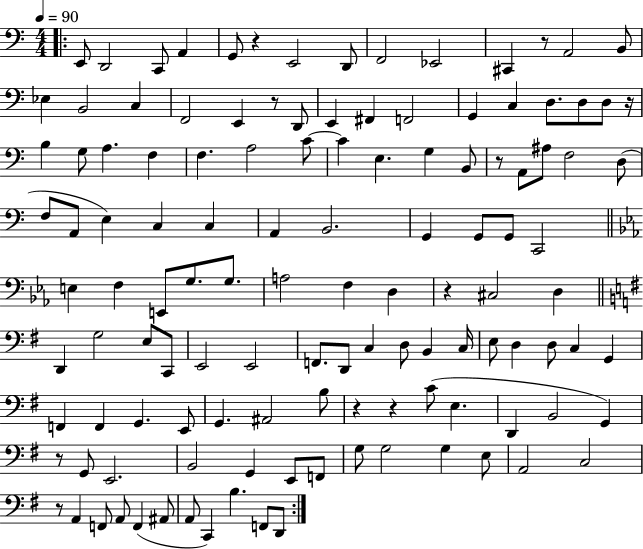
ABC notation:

X:1
T:
M:4/4
L:1/8
Q:1/4=90
K:C clef=bass
|: E,, D,,4 C,, A,,2 | G,, z2 E,,4 D,, | F,,4 _E,,4 | ^C,,2 z A,,4 B,, |
_E,2 B,,4 C,2 | F,,4 E,,2 z D,, | E,,2 ^F,,2 =F,,4 | G,,2 C,2 D,3/2 D, D, z/2 |
B,2 G, A,3 F,2 | F,3 A,4 C- | C2 E,3 G,2 B,, | z A,, ^A, F,4 (D, |
F, A,, E,2) C,2 C,2 | A,,2 B,,6 | G,,2 G,, G,, C,,4 ||
K:Cm clef=bass
=E,2 F,2 =E,, G,3/2 G,3/2 | =A,4 F,2 D,2 | z2 ^C,4 D,2 ||
K:G clef=bass
D,,2 G,4 E, C,, | E,,4 E,,4 | =F,,3/2 D,, C,2 D, B,,2 C,/2 | E, D,2 D, C,2 G,,2 |
=F,,2 =F,,2 G,,3 E,, | G,,3 ^A,,4 B, | z2 z2 (C E,3 | D,,2 B,,4 G,,2) |
z G,, E,,6 | B,,4 G,,2 E,, =F,, | G, G,4 G,2 E, | A,,4 C,4 |
z A,,2 =F,, A,, (=F,,2 ^A,, | A,, C,,2) B,3 =F,, D,, :|